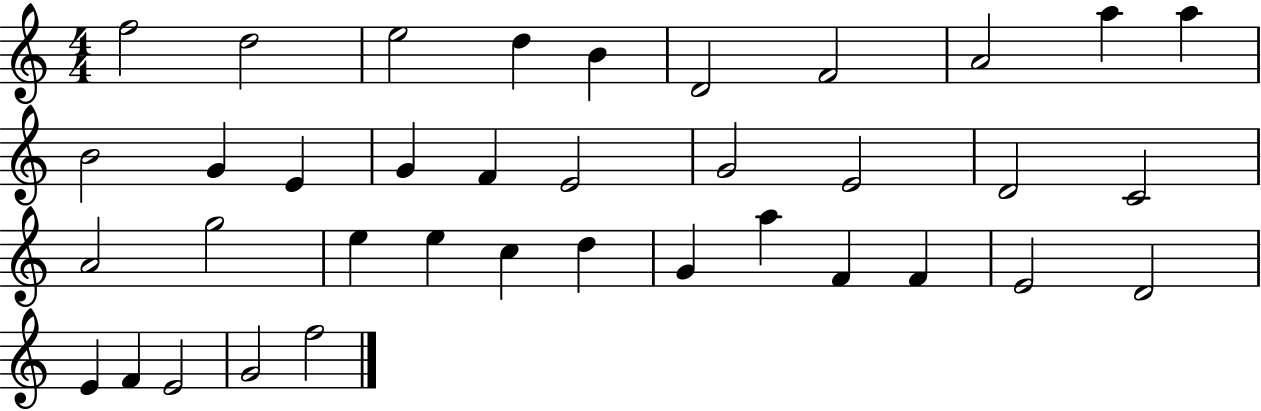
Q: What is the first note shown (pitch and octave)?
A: F5